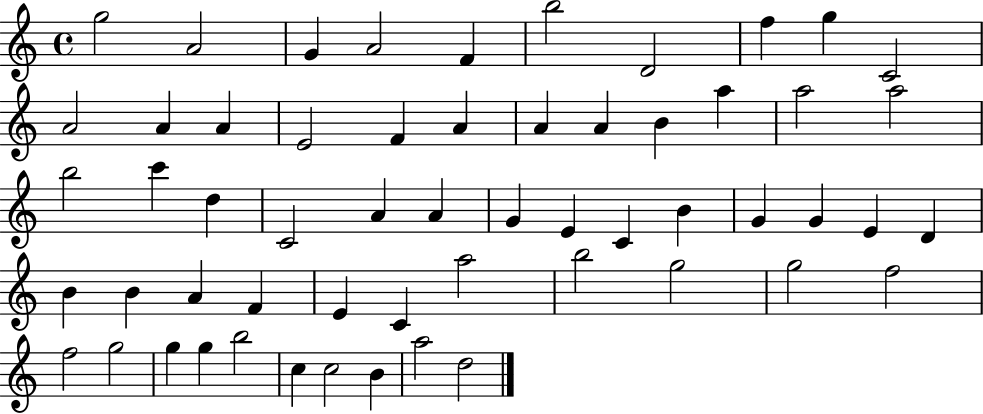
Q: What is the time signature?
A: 4/4